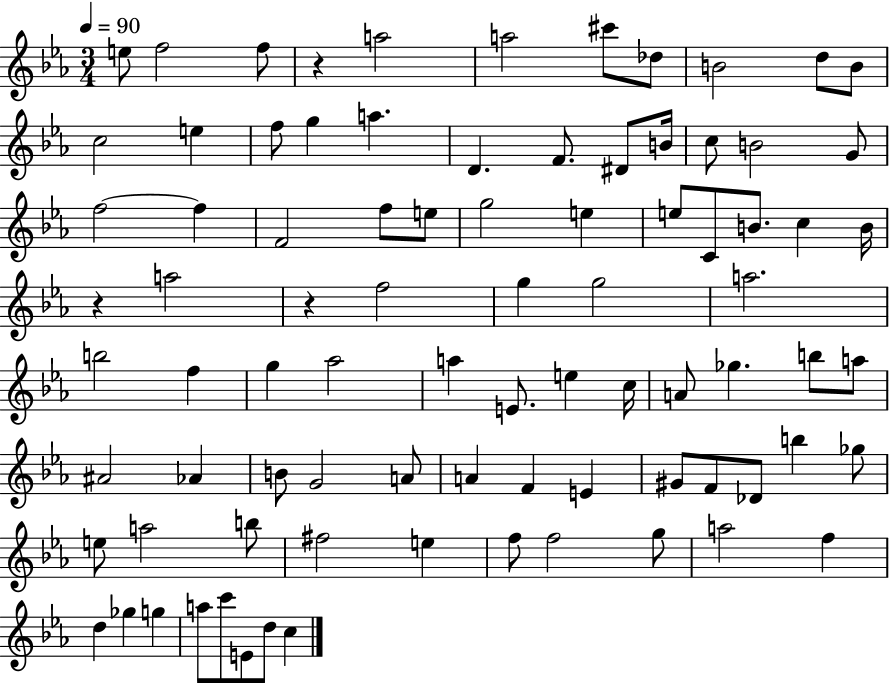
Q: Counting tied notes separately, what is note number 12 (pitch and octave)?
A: E5